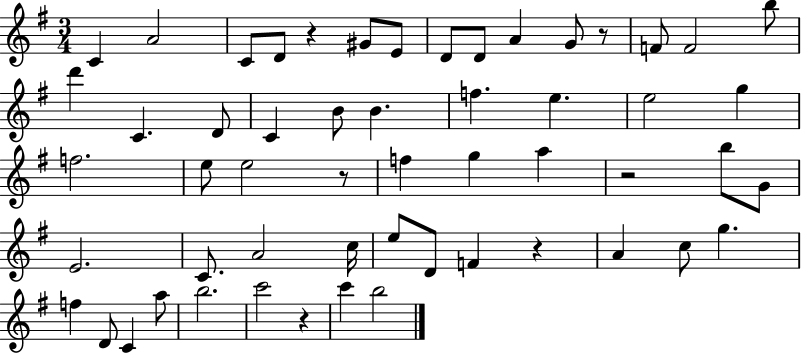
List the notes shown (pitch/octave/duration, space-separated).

C4/q A4/h C4/e D4/e R/q G#4/e E4/e D4/e D4/e A4/q G4/e R/e F4/e F4/h B5/e D6/q C4/q. D4/e C4/q B4/e B4/q. F5/q. E5/q. E5/h G5/q F5/h. E5/e E5/h R/e F5/q G5/q A5/q R/h B5/e G4/e E4/h. C4/e. A4/h C5/s E5/e D4/e F4/q R/q A4/q C5/e G5/q. F5/q D4/e C4/q A5/e B5/h. C6/h R/q C6/q B5/h